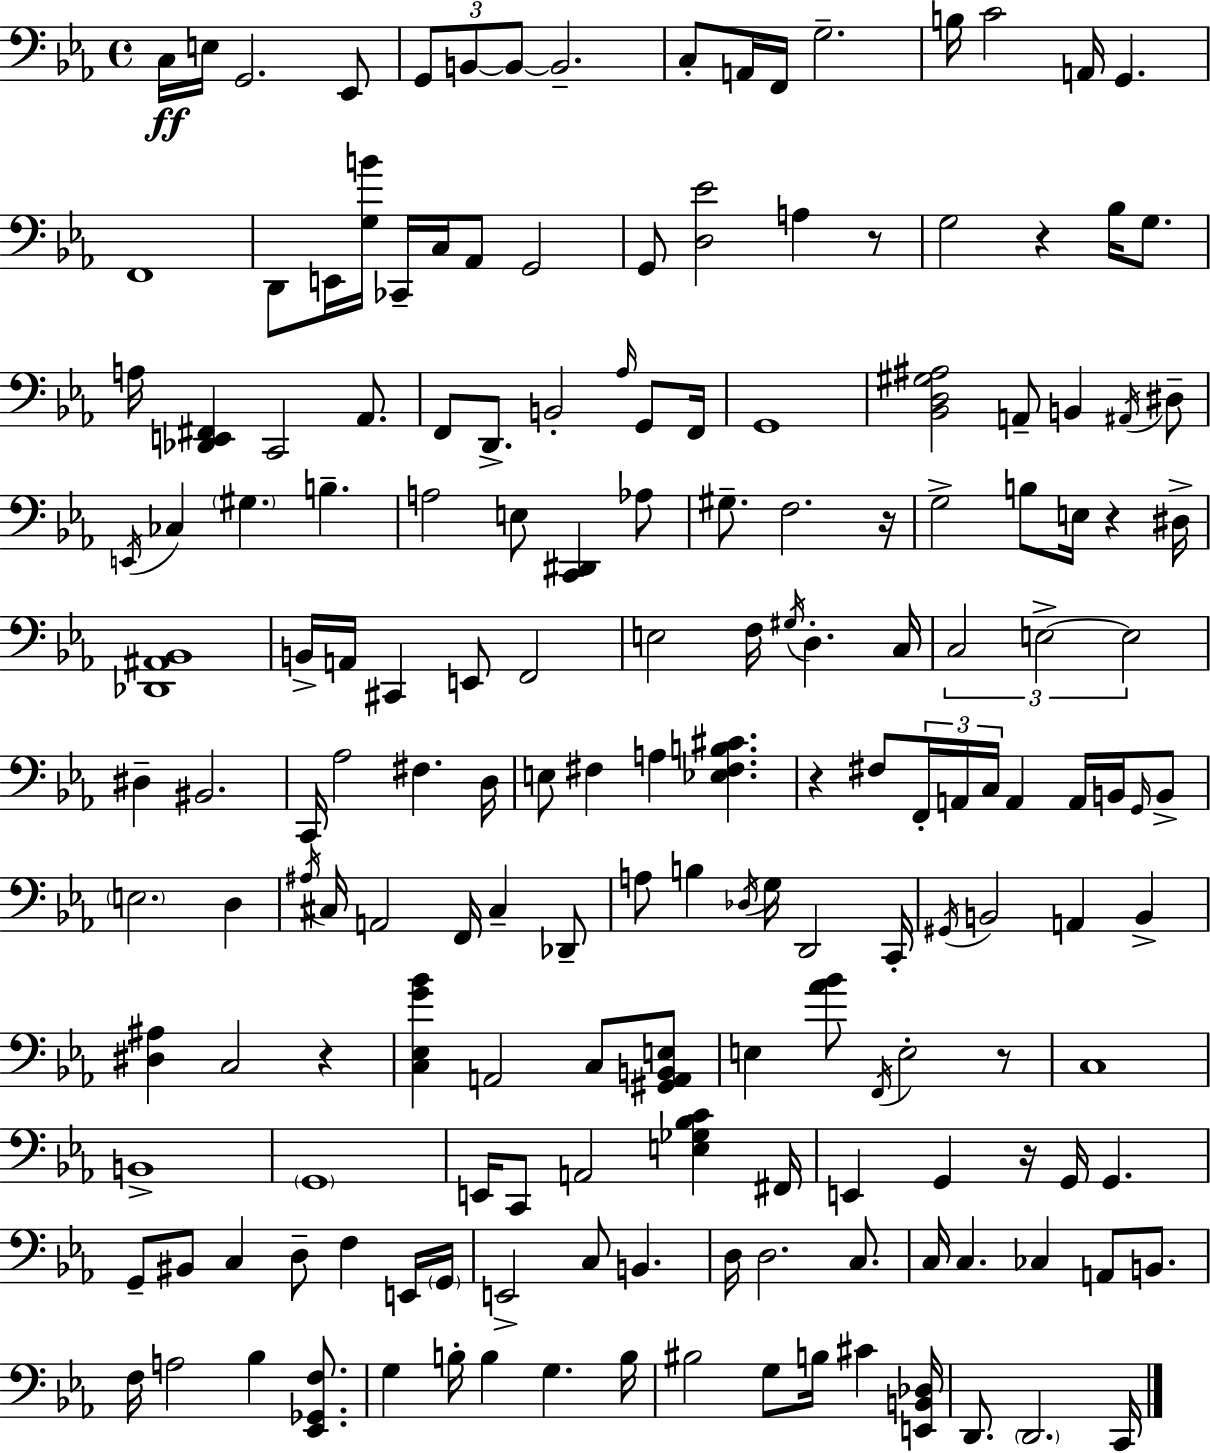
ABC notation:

X:1
T:
M:C
L:1/8
K:Cm clef=bass
!ff!C,/2 =E,/2 G,,6 _E,, | (3G,, =B,,- =B,,- !tenuto!=B,,6 | .C, =A,,/2 F,,/2 !tenuto!G,6 | =B,/2 C4 =A,,/2 G,,3 |
F,,8 | D,, =E,,/2 [G,=B]/2 !tenuto!_C,,/2 =C,/2 A,, G,,4 | G,, [D,E]4 =A,2 z | G,4 z2 B,/2 G,3/2 |
=A,/2 [_D,,=E,,^F,,]2 C,,4 _A,,3/2 | F,, !accent!D,,3/2 .=B,,4 {A,/2} G,, F,,/2 | G,,8 | [B,,D,^G,^A,]4 !tenuto!=A,, =B,,2 {/^A,,/2} !tenuto!^D, |
{/=E,,/2} _C,2 ^G,3 !tenuto!=B,3 | =A,4 =E, [C,,^D,,]2 _A, | !tenuto!^G,3/2 F,6 z/2 | !accent!G,4 =B, =E,/2 z2 !accent!^D,/2 |
[_D,,^A,,B,,]8 | !accent!=B,,/2 =A,,/2 ^C,,2 =E,, F,,4 | =E,4 F,/2 {/^G,/2} .D,3 C,/2 | (3C,4 !accent!=E,4- =E,4 |
!tenuto!^D,2 ^B,,6 | C,,/2 A,4 ^F,3 D,/2 | =E, ^F,2 =A,2 [_E,^F,=B,^C]3 | z2 ^F, (3.=F,,/2 =A,,/2 C,/2 =A,,2 =A,,/2 =B,,/2 {G,,/2} !accent!=B,, |
=E,6 D,2 | {/^A,/2} ^C,/2 =A,,4 F,,/2 !tenuto!^C,2 !tenuto!_D,, | =A, =B,2 {/_D,/2} G,/2 =D,,4 .C,,/2 | {/^G,,/2} =B,,4 =A,,2 !accent!=B,,2 |
[^D,^A,]2 C,4 z2 | [C,E,GB]2 =A,,4 C, [^G,,=A,,=B,,=E,] | =E,2 [AB] {/F,,/2} .=E,4 z | C,8 |
!accent!=B,,8 | G,,8 | =E,,/2 C,, =A,,4 [=E,_G,B,C]2 ^F,,/2 | =E,,2 G,,2 z/2 G,,/2 G,,3 |
!tenuto!G,, ^B,, C,2 !tenuto!D, F,2 =E,,/2 G,,/2 | !accent!=E,,4 C, =B,,3 | D,/2 D,6 C,3/2 | C,/2 C,3 _C,2 =A,, =B,,3/2 |
F,/2 =A,4 B,2 [E,,_G,,F,]3/2 | G,2 .=B,/2 =B,2 G,3 =B,/2 | ^B,4 G, =B,/2 ^C2 [=E,,=B,,_D,]/2 | D,,3/2 D,,6 C,,/2 |]